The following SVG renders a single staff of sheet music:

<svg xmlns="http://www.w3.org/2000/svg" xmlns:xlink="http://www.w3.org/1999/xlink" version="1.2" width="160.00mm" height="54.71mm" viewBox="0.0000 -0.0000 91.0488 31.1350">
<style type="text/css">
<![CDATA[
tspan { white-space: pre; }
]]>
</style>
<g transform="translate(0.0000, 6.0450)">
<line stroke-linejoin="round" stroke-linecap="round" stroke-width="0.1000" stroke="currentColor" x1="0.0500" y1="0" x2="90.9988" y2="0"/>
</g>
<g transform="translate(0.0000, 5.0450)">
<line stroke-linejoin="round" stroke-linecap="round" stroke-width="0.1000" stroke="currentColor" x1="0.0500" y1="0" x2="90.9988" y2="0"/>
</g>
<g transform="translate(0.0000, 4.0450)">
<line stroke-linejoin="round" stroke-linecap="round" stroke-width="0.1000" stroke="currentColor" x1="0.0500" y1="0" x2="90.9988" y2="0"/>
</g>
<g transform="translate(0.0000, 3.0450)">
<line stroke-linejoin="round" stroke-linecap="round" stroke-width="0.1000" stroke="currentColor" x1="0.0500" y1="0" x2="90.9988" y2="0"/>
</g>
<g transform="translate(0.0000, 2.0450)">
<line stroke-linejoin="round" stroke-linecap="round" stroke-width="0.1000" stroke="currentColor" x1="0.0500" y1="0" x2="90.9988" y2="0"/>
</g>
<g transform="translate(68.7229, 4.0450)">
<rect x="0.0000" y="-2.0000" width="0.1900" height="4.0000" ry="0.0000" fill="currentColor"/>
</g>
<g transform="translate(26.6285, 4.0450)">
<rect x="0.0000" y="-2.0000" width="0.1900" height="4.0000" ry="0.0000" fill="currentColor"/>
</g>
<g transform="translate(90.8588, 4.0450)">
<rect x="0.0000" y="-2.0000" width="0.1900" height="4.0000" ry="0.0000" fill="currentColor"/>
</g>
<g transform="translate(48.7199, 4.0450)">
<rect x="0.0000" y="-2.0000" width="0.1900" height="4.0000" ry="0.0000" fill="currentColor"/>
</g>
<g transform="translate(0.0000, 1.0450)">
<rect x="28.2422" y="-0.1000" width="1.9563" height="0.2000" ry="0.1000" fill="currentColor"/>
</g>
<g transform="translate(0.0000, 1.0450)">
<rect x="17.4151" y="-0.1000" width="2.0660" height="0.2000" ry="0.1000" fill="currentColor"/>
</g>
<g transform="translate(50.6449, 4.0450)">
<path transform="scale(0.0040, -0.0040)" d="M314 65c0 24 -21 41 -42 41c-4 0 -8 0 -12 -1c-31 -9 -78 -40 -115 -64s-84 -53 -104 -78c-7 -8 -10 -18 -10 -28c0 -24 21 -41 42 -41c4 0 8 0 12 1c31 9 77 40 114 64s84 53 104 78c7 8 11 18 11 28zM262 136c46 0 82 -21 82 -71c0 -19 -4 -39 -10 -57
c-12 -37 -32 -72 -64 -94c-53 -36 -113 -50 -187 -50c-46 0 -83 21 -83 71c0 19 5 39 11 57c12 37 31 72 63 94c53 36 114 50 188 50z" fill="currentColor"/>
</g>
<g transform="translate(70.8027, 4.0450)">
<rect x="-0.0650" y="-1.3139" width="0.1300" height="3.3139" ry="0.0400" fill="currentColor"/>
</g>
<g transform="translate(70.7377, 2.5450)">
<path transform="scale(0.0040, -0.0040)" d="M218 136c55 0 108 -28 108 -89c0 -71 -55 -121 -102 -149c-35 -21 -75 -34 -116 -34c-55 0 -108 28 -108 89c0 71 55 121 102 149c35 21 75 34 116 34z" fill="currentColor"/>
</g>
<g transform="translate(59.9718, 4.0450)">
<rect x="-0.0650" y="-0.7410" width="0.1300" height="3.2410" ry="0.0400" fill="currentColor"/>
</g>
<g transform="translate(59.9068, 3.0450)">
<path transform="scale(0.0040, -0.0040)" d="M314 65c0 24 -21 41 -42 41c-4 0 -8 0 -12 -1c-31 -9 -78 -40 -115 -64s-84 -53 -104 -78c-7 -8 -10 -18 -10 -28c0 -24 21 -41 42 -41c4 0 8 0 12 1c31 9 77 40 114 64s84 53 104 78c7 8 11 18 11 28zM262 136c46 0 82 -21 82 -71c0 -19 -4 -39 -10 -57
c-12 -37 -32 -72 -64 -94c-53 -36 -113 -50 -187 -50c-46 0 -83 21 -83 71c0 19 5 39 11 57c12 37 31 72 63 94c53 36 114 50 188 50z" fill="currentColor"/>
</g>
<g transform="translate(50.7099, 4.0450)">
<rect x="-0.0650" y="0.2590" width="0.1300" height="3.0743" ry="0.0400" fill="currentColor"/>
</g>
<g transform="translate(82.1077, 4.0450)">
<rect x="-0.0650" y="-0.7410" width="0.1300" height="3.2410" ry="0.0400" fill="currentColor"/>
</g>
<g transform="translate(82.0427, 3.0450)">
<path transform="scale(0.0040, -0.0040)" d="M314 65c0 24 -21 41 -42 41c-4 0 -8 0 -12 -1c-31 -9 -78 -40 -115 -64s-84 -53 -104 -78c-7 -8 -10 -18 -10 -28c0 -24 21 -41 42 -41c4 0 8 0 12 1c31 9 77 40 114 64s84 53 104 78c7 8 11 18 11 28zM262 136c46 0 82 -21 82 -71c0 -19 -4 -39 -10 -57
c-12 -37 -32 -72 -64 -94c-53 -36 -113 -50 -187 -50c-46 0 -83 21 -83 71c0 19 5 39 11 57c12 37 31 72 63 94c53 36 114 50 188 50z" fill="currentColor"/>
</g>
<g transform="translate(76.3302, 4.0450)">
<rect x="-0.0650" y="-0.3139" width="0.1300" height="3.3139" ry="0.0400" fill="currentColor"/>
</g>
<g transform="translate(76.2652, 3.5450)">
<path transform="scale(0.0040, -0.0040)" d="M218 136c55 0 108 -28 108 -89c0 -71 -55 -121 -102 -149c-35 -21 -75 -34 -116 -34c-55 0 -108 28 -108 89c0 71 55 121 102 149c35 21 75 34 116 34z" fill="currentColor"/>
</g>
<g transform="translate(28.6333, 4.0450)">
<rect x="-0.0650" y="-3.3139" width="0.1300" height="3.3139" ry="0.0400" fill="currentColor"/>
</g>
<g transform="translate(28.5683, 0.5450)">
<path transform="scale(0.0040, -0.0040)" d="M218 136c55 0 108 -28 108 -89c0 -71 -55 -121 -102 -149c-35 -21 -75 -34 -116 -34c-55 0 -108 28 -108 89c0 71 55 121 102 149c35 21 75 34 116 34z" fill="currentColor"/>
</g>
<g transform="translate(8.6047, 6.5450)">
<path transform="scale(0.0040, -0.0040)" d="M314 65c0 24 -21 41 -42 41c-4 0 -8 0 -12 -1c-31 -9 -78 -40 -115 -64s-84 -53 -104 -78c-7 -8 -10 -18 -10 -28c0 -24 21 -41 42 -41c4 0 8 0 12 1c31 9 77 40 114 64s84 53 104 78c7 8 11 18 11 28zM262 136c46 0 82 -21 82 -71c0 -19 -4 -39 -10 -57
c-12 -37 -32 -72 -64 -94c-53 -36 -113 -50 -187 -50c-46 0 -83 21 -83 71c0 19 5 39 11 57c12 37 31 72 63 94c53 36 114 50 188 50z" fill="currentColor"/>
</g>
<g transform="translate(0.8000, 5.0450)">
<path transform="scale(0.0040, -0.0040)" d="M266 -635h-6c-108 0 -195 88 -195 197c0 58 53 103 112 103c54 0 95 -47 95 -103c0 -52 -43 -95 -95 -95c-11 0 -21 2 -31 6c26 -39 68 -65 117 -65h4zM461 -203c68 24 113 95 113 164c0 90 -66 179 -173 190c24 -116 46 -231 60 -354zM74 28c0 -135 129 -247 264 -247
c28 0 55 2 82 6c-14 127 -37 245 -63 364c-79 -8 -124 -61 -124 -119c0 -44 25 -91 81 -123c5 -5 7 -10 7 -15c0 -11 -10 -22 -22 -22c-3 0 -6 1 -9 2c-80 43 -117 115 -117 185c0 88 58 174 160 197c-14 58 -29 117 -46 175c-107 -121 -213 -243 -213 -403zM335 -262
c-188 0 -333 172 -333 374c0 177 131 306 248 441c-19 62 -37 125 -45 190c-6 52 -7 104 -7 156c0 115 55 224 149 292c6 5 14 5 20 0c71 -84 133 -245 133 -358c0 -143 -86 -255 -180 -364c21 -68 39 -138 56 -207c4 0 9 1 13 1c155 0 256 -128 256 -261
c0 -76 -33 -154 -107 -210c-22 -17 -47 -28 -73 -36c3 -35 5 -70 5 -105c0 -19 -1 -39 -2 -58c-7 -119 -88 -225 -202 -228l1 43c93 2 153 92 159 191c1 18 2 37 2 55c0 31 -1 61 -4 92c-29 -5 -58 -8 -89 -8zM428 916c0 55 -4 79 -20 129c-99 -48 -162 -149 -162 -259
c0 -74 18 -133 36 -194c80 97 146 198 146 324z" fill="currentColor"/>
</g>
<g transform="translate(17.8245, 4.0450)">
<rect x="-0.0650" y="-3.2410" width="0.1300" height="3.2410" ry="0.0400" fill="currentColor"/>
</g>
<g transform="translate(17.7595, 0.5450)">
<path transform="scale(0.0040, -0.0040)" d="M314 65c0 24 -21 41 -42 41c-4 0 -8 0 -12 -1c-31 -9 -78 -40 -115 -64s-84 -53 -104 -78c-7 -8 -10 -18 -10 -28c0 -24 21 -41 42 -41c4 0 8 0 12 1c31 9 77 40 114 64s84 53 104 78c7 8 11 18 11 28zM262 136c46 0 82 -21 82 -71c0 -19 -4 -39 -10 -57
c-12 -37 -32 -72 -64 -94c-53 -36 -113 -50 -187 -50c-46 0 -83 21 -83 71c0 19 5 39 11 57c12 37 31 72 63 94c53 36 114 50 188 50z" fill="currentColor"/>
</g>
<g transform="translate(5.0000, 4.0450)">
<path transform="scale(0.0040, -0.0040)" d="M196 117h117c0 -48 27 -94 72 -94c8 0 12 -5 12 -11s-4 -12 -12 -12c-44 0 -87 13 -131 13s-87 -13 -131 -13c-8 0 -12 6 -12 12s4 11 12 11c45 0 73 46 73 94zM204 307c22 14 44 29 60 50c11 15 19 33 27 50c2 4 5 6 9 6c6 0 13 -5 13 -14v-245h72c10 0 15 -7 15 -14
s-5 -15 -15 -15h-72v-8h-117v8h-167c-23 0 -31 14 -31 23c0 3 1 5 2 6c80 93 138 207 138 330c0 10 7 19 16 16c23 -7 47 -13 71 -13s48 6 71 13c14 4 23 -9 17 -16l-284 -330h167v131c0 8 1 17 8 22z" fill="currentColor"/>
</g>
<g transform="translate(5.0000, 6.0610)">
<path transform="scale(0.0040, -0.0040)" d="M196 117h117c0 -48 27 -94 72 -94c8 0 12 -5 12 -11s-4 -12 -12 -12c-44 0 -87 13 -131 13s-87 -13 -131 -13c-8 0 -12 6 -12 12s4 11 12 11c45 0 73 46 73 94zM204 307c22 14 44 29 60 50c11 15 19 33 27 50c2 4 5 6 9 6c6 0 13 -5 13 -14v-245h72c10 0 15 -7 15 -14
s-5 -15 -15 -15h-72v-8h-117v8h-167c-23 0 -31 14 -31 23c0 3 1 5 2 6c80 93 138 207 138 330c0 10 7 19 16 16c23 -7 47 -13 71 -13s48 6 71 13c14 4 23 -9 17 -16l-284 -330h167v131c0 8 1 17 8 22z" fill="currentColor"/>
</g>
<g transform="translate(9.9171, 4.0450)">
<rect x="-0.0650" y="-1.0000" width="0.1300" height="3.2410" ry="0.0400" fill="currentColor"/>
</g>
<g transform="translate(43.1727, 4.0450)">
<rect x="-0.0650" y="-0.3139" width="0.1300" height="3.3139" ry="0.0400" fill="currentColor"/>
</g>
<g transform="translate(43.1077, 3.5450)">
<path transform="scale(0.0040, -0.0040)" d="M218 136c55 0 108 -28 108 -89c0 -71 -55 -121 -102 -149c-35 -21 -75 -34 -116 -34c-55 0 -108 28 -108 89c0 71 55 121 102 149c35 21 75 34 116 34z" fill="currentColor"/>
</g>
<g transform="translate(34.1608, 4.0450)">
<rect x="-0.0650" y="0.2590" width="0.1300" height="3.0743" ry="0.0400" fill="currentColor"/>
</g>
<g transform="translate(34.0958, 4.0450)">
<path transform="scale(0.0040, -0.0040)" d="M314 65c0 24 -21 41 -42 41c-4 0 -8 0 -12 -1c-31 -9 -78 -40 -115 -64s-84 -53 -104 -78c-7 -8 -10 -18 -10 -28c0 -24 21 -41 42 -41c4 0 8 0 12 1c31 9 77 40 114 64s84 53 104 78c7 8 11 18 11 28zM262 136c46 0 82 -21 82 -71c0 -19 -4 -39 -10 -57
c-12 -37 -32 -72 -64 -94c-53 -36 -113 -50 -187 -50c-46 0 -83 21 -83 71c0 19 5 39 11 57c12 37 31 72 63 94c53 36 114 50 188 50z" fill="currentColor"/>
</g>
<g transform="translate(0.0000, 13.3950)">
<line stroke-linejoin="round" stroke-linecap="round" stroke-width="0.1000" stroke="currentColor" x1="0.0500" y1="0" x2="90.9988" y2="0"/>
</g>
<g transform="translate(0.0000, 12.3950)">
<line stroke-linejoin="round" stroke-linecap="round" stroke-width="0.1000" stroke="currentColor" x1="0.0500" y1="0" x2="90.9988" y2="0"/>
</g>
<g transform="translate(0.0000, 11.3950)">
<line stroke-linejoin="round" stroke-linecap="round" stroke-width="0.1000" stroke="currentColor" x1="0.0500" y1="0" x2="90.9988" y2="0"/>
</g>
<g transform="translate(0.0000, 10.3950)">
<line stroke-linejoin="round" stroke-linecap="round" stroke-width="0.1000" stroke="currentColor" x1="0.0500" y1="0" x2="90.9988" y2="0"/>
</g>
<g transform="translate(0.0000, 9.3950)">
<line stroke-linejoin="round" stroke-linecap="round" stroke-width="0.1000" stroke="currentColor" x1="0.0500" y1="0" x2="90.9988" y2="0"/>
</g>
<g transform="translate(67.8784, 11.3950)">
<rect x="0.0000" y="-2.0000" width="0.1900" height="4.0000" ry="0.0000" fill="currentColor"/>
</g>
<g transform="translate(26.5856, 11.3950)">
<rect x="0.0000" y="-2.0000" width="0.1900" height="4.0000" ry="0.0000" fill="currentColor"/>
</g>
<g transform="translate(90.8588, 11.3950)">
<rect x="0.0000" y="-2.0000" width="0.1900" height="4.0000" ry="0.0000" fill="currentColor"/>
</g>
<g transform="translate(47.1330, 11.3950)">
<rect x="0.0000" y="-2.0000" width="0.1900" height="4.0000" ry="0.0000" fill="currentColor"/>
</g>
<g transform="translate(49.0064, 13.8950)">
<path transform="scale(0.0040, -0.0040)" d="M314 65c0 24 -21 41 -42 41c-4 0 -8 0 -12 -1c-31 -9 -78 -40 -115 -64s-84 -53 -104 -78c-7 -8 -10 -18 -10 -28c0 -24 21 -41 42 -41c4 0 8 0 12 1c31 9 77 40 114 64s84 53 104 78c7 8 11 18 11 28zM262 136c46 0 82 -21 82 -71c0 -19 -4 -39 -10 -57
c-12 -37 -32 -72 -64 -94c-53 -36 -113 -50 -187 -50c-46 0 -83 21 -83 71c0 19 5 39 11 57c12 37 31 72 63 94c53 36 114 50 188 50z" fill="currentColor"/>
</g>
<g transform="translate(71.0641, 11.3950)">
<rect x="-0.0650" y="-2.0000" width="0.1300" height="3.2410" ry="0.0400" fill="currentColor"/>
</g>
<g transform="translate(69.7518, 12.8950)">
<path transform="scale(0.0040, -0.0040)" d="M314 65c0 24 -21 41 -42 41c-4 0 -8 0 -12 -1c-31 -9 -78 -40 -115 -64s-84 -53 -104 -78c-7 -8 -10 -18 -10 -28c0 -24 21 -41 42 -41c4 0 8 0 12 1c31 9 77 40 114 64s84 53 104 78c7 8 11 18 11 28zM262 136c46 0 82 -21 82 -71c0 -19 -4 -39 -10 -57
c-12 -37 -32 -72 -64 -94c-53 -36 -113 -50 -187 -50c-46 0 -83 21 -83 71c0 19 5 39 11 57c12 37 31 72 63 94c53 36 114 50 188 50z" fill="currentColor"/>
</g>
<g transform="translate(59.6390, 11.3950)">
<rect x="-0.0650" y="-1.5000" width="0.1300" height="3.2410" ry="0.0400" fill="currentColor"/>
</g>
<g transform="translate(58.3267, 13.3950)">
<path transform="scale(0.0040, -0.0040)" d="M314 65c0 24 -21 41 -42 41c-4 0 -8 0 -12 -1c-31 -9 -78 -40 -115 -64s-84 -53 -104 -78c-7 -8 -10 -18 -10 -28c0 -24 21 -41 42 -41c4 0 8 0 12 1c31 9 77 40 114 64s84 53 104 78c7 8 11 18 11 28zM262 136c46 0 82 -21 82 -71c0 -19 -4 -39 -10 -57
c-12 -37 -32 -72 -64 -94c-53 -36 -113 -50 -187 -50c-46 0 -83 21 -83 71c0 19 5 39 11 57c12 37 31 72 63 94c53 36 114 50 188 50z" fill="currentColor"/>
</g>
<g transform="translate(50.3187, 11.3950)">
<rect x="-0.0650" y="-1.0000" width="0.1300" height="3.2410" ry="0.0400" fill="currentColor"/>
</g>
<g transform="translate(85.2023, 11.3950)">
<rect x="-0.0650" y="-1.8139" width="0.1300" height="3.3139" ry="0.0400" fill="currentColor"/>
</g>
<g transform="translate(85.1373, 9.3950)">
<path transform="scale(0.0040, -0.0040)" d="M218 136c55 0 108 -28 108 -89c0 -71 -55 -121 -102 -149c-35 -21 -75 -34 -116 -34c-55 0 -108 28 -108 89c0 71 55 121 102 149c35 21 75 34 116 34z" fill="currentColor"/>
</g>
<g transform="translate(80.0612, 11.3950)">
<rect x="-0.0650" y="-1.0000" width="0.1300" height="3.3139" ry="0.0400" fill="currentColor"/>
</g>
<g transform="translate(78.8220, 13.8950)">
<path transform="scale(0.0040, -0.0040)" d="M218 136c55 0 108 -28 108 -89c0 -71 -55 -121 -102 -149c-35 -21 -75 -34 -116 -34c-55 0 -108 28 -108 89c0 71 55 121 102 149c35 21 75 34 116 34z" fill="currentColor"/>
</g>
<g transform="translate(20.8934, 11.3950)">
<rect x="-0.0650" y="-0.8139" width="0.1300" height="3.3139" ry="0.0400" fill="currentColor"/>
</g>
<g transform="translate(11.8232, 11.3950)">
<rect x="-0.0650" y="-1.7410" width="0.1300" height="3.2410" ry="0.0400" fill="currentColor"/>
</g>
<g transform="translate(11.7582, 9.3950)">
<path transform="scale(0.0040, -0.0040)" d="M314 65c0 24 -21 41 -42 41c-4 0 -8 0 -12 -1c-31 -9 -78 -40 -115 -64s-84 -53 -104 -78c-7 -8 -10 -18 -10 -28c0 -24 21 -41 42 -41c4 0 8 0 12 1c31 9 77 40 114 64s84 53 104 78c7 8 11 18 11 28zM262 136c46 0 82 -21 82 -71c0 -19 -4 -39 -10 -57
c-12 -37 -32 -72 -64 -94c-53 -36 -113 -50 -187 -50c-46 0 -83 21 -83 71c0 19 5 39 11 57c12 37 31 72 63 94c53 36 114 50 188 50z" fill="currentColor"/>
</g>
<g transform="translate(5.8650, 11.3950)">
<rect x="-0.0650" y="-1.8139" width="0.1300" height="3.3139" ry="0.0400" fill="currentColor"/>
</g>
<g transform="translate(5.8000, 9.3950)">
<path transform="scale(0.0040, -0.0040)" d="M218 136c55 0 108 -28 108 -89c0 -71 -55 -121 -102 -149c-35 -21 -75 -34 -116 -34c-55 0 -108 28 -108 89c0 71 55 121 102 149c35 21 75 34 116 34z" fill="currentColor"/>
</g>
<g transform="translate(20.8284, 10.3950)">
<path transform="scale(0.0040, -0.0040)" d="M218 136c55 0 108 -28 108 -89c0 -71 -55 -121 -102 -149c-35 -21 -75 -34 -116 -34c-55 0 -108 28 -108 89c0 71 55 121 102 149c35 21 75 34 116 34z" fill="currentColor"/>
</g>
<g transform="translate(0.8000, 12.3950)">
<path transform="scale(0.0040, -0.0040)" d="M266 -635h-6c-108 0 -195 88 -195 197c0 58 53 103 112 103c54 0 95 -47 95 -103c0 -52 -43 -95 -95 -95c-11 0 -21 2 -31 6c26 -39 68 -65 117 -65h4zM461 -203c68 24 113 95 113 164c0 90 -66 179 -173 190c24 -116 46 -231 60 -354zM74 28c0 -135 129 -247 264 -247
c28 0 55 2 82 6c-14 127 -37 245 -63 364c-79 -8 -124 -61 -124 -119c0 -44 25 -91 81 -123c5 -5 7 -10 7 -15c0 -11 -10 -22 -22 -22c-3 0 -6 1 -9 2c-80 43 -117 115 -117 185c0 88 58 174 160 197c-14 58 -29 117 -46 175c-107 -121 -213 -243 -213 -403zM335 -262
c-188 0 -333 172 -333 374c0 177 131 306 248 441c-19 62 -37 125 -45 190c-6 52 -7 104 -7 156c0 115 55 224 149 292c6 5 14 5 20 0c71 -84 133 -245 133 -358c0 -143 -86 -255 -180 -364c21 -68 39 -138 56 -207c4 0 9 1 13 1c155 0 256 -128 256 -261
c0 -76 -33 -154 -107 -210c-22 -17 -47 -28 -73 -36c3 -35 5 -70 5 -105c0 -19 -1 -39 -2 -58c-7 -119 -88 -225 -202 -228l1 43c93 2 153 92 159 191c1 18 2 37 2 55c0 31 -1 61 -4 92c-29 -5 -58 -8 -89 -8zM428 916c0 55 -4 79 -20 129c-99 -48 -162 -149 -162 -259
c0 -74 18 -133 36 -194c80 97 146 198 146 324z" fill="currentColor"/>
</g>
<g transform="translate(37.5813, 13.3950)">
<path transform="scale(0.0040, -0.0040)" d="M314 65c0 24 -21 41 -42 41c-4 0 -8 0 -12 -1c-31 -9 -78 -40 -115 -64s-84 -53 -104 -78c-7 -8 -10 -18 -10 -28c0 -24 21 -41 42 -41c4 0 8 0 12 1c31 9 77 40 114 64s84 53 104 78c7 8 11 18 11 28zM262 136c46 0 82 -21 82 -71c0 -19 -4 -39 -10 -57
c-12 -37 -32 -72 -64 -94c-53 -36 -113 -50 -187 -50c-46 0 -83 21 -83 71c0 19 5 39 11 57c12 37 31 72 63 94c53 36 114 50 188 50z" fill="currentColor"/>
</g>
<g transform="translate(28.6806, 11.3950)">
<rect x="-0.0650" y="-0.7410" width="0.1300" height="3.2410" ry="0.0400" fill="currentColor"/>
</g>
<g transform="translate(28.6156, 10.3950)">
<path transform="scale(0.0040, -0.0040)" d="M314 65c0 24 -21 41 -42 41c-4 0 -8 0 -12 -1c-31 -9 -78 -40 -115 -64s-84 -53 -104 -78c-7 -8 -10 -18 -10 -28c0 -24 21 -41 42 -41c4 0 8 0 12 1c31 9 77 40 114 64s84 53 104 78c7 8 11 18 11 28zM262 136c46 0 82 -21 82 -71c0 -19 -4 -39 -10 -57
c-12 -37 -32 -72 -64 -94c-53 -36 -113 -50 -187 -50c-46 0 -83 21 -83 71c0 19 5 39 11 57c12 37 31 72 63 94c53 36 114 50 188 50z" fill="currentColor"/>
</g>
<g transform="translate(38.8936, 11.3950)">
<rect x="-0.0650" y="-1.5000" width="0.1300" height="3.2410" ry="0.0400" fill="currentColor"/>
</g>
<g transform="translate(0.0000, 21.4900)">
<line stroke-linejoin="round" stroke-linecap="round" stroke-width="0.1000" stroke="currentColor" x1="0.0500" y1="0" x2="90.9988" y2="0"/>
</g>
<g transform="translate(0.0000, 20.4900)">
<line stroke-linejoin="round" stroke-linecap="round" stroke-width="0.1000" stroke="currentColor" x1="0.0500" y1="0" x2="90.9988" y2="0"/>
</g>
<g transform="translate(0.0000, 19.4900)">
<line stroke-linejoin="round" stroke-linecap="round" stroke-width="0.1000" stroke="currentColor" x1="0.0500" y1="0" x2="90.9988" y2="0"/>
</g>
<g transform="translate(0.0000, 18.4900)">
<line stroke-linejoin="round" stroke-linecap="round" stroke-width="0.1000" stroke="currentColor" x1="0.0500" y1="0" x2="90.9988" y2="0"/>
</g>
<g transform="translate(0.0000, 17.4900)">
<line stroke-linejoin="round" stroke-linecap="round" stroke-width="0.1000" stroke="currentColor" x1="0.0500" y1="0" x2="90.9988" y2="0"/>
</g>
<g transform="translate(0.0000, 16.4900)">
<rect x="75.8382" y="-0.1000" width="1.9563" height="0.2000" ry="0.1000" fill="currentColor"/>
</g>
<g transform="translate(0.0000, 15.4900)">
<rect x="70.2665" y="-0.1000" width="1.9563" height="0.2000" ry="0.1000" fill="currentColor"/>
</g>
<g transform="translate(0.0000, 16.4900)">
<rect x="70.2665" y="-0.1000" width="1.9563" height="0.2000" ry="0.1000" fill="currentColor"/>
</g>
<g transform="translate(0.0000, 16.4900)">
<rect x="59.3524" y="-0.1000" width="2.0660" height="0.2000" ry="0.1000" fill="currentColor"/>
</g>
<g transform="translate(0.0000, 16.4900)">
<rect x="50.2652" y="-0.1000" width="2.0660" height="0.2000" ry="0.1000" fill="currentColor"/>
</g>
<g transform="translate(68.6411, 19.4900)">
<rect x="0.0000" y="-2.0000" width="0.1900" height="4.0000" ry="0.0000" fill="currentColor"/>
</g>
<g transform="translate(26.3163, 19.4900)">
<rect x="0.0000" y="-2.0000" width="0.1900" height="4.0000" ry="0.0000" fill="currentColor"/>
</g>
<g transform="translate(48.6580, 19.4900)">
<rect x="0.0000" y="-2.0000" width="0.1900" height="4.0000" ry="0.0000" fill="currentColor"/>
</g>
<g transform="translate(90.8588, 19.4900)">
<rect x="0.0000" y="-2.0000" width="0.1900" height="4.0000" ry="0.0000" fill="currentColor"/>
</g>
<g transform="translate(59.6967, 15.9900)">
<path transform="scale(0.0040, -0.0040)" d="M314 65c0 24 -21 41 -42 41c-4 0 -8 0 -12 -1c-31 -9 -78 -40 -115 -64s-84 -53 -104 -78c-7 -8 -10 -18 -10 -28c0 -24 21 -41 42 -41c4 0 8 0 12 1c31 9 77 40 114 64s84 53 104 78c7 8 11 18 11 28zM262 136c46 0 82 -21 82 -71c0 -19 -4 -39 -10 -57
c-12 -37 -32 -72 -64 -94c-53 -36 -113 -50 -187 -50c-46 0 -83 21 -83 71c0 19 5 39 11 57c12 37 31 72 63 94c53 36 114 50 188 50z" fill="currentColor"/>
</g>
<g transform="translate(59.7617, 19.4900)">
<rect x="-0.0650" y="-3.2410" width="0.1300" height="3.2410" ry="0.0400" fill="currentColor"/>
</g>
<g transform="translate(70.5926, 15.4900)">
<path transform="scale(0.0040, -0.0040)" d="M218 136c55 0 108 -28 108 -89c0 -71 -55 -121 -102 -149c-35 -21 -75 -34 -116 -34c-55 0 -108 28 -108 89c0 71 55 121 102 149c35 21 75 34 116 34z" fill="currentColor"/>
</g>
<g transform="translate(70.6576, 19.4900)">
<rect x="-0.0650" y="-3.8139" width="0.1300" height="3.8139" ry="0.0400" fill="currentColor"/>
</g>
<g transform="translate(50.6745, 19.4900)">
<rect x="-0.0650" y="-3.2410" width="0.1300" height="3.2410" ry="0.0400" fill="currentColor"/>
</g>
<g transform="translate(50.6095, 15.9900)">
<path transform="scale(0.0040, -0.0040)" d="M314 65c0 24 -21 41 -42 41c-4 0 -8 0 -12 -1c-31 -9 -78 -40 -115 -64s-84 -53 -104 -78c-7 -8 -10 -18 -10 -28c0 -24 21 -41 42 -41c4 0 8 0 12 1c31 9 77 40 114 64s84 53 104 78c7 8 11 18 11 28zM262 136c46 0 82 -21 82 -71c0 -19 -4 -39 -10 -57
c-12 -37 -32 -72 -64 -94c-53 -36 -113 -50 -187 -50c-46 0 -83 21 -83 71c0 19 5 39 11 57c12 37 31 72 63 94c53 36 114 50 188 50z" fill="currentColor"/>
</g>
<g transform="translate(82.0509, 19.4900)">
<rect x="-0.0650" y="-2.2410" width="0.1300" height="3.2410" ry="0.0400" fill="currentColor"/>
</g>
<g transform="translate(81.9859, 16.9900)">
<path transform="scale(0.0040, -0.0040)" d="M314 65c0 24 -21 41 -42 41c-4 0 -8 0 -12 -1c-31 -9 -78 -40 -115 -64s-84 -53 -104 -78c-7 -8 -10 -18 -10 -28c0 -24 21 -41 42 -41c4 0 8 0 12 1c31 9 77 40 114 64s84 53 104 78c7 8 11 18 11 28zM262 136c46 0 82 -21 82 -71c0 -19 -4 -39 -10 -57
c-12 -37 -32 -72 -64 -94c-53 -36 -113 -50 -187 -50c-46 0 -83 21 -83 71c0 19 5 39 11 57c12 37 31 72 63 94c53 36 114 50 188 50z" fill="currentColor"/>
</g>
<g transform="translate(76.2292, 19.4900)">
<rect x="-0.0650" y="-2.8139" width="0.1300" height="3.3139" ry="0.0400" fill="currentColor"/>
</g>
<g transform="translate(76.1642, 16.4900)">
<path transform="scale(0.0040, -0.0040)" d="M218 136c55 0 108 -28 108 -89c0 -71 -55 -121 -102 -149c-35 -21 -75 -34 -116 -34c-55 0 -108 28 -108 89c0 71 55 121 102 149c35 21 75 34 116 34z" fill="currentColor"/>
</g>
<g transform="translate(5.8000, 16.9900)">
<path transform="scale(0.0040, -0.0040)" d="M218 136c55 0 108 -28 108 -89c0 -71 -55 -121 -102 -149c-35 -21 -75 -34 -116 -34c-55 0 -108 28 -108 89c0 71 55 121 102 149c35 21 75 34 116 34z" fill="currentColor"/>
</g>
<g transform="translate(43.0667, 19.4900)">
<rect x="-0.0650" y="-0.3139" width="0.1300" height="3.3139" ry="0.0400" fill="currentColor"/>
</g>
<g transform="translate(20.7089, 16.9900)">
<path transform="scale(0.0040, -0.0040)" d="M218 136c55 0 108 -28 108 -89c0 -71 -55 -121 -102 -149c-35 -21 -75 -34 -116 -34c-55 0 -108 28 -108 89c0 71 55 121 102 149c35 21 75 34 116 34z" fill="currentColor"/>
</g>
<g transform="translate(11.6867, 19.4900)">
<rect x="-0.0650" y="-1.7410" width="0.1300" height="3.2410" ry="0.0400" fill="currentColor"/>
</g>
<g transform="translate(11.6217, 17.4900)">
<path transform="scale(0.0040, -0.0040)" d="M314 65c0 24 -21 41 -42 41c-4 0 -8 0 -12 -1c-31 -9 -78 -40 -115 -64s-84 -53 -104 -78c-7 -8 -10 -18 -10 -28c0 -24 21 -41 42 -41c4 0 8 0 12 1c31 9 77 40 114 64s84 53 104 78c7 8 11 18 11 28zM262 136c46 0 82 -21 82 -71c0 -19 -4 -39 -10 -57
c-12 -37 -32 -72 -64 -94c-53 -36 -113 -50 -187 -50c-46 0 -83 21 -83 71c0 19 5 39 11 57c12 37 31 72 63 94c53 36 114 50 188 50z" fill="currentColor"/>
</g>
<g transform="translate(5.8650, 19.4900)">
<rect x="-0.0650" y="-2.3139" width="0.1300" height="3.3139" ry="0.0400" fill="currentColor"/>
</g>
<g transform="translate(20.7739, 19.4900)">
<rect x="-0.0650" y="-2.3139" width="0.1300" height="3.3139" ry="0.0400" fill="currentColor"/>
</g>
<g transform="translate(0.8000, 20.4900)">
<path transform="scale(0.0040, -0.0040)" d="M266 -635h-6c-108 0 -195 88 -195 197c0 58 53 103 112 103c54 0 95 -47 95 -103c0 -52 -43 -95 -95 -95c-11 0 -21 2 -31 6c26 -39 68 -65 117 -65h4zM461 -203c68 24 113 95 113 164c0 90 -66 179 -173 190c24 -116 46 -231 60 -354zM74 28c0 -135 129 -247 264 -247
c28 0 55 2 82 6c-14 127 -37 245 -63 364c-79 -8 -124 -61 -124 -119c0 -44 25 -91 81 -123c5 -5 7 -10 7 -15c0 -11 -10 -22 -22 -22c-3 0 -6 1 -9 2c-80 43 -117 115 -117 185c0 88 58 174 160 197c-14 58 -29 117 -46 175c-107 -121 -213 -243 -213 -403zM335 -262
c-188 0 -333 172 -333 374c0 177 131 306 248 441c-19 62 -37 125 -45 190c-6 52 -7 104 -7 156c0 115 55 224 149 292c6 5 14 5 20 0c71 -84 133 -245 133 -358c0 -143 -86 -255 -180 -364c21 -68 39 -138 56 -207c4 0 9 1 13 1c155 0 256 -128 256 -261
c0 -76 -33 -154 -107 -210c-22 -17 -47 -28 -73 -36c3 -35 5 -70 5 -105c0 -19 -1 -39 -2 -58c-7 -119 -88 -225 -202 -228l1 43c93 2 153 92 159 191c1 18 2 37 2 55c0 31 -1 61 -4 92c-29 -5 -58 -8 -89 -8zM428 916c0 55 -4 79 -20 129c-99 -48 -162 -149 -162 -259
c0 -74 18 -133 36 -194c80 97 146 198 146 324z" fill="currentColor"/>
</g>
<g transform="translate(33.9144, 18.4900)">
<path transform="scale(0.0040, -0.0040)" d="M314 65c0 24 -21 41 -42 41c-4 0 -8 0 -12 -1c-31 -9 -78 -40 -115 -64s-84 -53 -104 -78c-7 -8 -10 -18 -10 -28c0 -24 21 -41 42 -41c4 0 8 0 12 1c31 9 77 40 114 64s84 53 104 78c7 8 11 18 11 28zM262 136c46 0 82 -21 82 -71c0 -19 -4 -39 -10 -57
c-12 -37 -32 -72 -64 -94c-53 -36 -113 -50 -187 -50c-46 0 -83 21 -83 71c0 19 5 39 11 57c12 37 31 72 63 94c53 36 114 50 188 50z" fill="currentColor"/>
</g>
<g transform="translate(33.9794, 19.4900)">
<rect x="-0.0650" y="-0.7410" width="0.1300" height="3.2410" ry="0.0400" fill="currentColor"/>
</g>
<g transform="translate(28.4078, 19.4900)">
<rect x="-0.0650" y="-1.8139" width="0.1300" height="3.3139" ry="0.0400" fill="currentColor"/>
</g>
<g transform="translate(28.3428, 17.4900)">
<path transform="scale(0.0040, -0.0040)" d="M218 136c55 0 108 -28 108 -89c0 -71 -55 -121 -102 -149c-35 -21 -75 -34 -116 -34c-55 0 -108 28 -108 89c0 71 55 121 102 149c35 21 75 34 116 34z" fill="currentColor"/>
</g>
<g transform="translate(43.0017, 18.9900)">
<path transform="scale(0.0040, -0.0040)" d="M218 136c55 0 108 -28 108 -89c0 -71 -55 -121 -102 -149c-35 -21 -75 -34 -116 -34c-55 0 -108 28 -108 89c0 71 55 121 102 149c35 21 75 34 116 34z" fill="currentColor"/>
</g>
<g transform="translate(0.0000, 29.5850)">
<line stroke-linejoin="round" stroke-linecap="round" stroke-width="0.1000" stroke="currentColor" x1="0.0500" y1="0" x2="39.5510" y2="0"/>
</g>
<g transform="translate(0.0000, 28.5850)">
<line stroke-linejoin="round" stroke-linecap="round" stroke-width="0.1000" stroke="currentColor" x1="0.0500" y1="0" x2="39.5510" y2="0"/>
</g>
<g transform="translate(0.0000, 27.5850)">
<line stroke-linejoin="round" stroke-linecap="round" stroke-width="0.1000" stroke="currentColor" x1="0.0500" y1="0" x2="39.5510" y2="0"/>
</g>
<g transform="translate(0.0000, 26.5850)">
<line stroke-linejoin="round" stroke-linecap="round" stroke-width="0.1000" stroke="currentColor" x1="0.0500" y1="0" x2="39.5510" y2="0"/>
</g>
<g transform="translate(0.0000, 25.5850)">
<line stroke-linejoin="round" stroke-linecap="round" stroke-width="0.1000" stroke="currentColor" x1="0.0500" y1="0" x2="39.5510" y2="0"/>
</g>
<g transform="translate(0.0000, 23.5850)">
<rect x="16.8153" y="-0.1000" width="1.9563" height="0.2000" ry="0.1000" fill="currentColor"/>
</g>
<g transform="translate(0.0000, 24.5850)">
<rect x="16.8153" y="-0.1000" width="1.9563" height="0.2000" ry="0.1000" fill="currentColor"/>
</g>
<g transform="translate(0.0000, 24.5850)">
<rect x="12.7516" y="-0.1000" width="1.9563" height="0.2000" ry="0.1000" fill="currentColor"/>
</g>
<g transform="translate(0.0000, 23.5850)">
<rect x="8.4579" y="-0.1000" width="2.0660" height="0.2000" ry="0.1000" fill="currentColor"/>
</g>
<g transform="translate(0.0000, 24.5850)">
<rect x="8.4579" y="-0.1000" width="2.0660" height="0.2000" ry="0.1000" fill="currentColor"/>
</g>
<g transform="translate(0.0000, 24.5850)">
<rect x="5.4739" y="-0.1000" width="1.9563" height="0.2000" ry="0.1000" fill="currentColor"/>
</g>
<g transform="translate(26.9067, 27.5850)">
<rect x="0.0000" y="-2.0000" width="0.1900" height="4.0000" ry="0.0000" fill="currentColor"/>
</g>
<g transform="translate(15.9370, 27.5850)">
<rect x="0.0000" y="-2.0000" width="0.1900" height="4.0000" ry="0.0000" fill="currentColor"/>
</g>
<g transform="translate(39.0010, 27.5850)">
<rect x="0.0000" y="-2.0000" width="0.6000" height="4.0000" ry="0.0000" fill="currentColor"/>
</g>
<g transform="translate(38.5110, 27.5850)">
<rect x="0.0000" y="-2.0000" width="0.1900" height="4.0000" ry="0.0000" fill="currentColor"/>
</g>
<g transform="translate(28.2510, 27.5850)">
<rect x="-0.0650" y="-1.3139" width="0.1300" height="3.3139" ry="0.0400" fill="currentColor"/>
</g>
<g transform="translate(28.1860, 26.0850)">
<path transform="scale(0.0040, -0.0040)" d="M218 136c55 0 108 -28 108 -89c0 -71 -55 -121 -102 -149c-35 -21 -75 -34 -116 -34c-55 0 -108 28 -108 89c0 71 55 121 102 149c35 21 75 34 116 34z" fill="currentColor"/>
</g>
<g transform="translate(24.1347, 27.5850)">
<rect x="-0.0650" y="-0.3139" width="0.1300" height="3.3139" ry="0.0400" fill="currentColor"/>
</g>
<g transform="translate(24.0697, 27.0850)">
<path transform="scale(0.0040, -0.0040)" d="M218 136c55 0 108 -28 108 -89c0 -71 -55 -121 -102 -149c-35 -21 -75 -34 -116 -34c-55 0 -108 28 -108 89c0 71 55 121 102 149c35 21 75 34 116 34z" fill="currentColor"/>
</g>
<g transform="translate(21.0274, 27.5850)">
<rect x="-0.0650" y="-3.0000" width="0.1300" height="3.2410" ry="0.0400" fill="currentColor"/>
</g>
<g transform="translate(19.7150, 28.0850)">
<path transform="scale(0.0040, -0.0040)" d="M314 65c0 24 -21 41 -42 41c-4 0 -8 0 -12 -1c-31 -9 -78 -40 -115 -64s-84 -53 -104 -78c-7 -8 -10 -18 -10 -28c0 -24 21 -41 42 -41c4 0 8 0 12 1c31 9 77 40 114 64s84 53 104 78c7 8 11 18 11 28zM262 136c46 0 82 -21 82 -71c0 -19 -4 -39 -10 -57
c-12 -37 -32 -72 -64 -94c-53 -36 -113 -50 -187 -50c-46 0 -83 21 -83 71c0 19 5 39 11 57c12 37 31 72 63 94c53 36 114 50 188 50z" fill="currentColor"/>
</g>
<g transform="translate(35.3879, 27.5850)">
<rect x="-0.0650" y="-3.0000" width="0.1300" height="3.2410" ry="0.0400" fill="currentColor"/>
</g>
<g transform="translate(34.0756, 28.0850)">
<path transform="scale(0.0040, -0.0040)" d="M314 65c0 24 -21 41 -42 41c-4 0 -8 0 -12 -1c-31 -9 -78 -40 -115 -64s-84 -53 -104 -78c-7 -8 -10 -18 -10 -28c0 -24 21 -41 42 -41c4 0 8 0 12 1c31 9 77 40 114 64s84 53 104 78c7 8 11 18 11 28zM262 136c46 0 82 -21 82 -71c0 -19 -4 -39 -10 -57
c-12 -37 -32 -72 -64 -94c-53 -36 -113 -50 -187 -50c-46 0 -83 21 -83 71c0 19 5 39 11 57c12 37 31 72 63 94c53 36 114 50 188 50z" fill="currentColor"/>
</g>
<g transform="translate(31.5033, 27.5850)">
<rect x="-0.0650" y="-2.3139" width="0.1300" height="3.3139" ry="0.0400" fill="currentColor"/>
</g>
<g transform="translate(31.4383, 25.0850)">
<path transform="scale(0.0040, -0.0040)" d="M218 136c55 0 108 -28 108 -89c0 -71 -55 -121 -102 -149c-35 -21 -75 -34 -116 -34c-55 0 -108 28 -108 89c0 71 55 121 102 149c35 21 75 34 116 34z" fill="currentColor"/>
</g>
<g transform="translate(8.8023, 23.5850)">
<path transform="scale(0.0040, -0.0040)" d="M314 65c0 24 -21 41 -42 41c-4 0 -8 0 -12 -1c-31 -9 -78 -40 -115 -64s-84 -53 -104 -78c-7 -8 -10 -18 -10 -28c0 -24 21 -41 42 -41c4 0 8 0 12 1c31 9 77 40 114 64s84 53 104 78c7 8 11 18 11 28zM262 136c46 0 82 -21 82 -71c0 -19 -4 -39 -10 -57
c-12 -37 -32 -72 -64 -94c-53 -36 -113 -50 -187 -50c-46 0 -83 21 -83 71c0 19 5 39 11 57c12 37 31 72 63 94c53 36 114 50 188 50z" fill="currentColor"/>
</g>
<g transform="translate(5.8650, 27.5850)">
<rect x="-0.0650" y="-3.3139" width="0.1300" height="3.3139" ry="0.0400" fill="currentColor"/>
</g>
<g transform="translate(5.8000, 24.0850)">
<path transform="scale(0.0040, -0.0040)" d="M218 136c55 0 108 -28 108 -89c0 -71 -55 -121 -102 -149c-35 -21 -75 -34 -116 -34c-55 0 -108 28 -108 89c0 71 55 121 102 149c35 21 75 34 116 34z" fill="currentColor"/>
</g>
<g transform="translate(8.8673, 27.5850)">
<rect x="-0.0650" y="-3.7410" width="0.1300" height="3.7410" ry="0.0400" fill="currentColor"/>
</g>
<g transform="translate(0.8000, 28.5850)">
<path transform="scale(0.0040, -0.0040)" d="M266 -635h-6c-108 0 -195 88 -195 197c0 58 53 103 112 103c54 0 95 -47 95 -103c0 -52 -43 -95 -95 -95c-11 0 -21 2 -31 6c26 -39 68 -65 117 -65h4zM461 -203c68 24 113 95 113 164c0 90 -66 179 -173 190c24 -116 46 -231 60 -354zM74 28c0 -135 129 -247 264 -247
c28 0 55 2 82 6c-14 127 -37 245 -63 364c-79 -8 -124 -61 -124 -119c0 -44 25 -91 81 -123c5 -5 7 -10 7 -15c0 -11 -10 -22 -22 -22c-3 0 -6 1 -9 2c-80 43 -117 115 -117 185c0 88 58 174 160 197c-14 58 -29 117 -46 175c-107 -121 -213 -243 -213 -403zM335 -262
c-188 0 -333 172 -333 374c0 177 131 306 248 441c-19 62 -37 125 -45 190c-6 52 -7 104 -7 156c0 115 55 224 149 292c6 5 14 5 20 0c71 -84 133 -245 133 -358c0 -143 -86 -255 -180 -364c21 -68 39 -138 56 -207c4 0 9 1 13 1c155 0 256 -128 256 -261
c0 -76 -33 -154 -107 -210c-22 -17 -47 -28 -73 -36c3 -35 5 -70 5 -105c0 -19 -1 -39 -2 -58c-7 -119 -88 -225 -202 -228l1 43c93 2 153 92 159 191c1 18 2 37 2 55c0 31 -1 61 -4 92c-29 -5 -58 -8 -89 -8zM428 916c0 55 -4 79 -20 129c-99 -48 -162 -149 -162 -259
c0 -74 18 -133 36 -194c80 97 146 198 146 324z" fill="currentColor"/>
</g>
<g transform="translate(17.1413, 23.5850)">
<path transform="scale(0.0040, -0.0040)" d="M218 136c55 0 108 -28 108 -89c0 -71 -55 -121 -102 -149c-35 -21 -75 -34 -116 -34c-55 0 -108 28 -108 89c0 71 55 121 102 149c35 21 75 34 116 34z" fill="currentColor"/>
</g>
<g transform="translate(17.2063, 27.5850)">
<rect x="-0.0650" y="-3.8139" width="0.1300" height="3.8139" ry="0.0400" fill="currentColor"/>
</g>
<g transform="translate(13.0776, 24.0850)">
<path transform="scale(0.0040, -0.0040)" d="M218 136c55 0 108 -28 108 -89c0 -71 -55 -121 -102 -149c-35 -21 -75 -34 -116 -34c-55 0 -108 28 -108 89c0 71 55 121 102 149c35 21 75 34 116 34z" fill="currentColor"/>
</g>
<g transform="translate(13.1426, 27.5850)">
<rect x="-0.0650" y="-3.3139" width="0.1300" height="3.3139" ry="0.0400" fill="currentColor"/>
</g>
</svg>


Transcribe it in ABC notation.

X:1
T:
M:4/4
L:1/8
K:C
D4 b4 | b2 B4 c2 | B4 d4 | e2 c2 d4 |
f2 f4 d2 | d4 E4 | D4 E4 | F4 D2 f2 |
g2 f4 g2 | f2 d4 c2 | b4 b4 | c'2 a2 g4 |
b2 c'4 b2 | c'2 A4 c2 | e2 g2 A4 |]